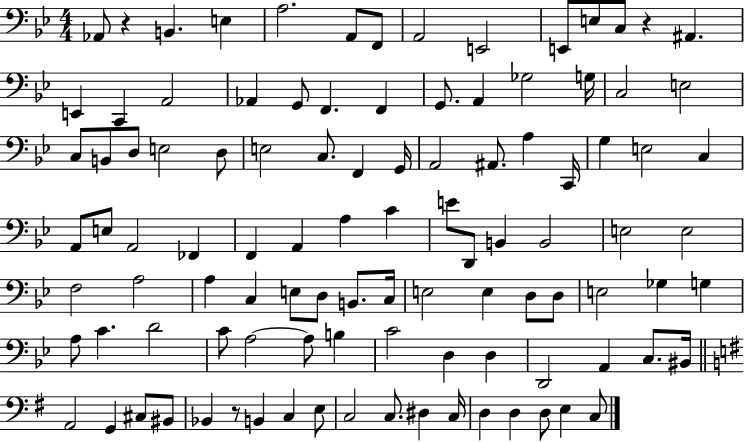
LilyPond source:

{
  \clef bass
  \numericTimeSignature
  \time 4/4
  \key bes \major
  aes,8 r4 b,4. e4 | a2. a,8 f,8 | a,2 e,2 | e,8 e8 c8 r4 ais,4. | \break e,4 c,4 a,2 | aes,4 g,8 f,4. f,4 | g,8. a,4 ges2 g16 | c2 e2 | \break c8 b,8 d8 e2 d8 | e2 c8. f,4 g,16 | a,2 ais,8. a4 c,16 | g4 e2 c4 | \break a,8 e8 a,2 fes,4 | f,4 a,4 a4 c'4 | e'8 d,8 b,4 b,2 | e2 e2 | \break f2 a2 | a4 c4 e8 d8 b,8. c16 | e2 e4 d8 d8 | e2 ges4 g4 | \break a8 c'4. d'2 | c'8 a2~ a8 b4 | c'2 d4 d4 | d,2 a,4 c8. bis,16 | \break \bar "||" \break \key g \major a,2 g,4 cis8 bis,8 | bes,4 r8 b,4 c4 e8 | c2 c8. dis4 c16 | d4 d4 d8 e4 c8 | \break \bar "|."
}